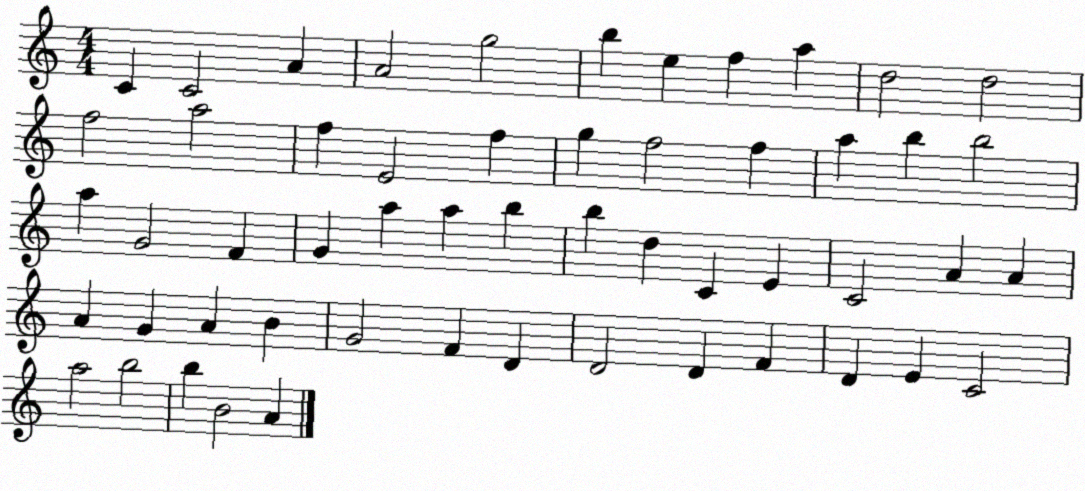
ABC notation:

X:1
T:
M:4/4
L:1/8
K:C
C2 C4 A2 | A4 g4 | b2 e2 f2 a2 | d4 d4 |
f4 a4 | f2 E4 f2 | g2 f4 f2 | a2 b2 b4 |
a2 G4 F2 | G2 a2 a2 b2 | b2 d2 C2 E2 | C4 A2 A2 |
A2 G2 A2 B2 | G4 F2 D2 | D4 D2 F2 | D2 E2 C4 |
a4 b4 | b2 B4 A2 |]